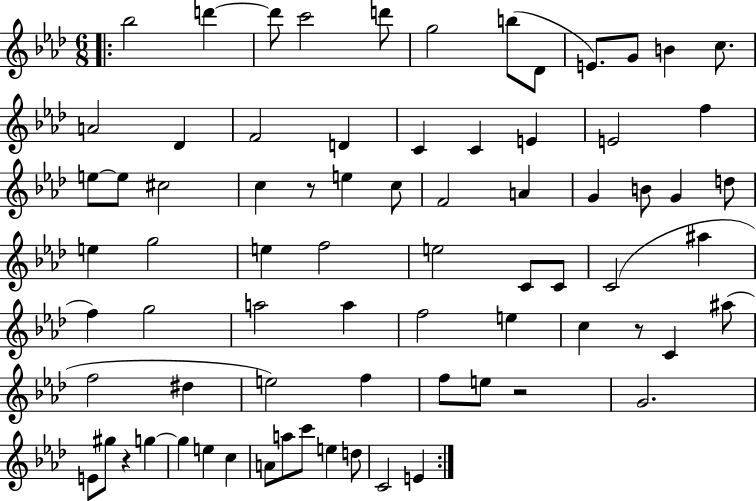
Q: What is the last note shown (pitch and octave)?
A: E4